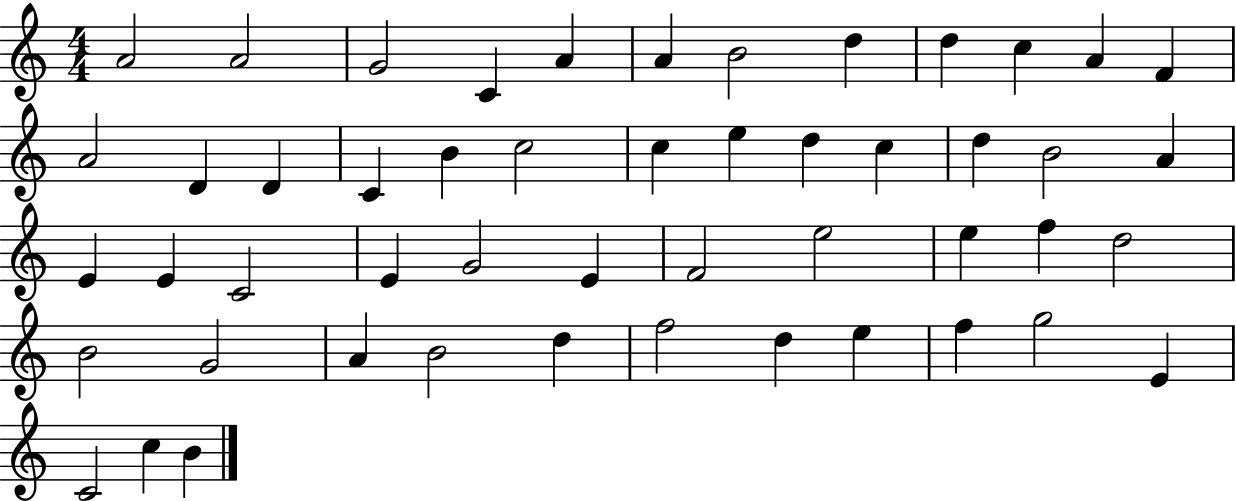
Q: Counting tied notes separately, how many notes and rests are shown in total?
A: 50